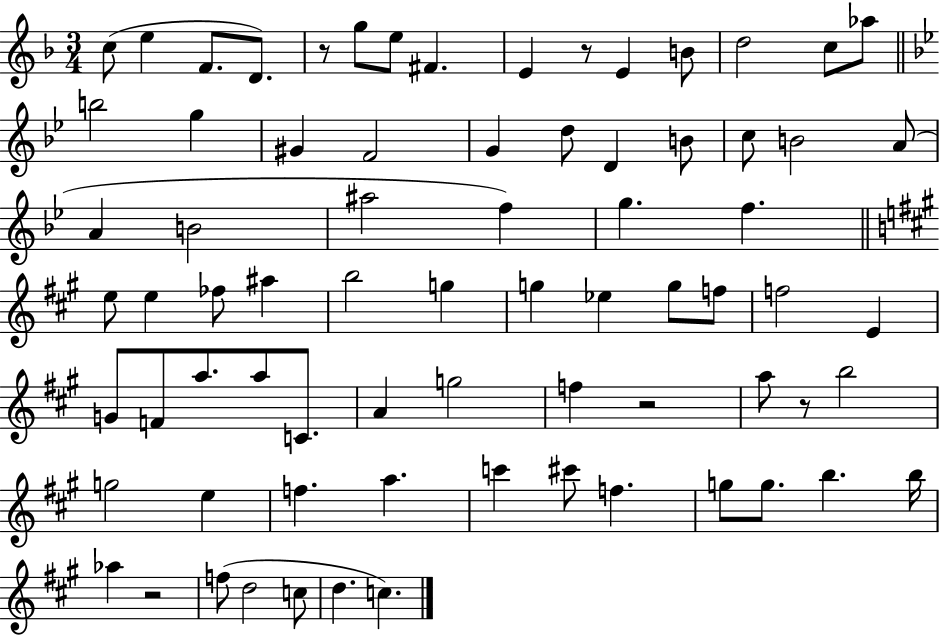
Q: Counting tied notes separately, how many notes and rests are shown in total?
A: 74